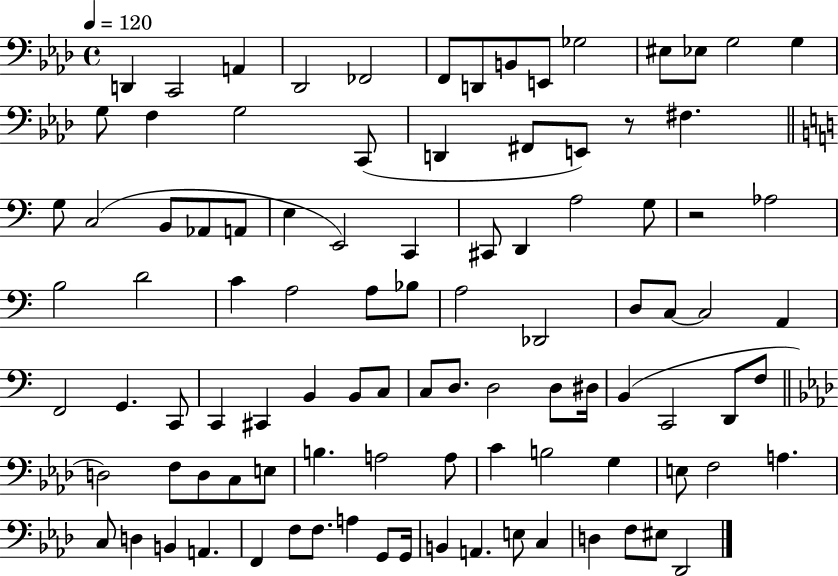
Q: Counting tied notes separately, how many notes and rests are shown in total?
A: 98